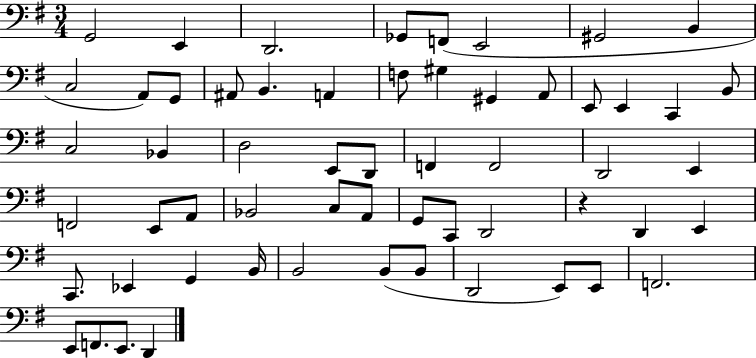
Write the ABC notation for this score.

X:1
T:
M:3/4
L:1/8
K:G clef=bass
G,,4 E,,2 | D,,6 | _G,, (=F,, E,,4 | ^G,,4 B,,2 |
C,4 A,,) G,, | ^A,, B,,3 =A,,2 | =F, ^G,2 ^G,,2 A,, | E,, E,,2 C,,2 B,, |
C,4 _B,,2 | D,4 E,, D,, | =F,,2 =F,,4 | D,,4 E,,2 |
=F,,4 E,, A,, | _B,,4 C, A,, | G,, C,, D,,4 | z2 D,,2 E,,2 |
C,,3/2 _E,,2 G,,2 B,,/2 | B,,4 (B,, B,, | D,,4 E,,) E,, | =F,,6 |
E,, =F,,3/2 E,,3/2 D,,2 |]